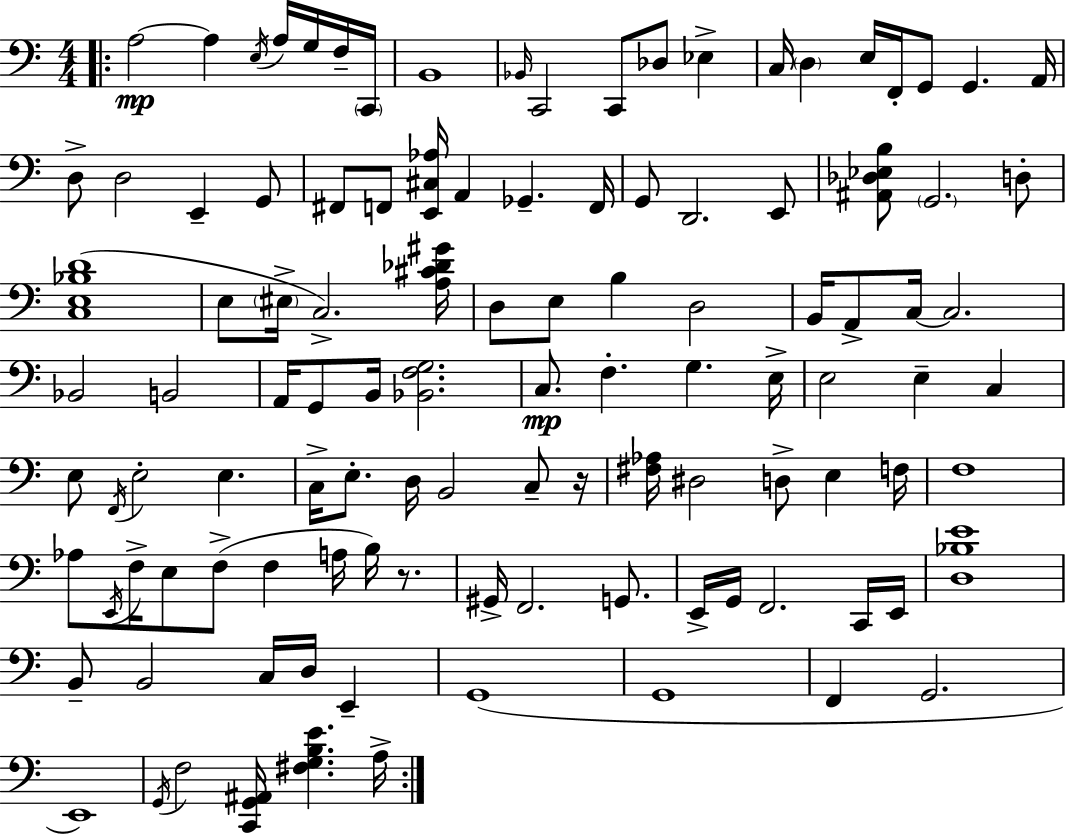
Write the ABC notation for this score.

X:1
T:
M:4/4
L:1/8
K:Am clef=bass
|: !mp!A,4- A,2 {/E,/2} A,/2 G,/2 !tenuto!F,/2 C,,/2 | B,,8 | {_B,,/2} C,,4 C,, _D, !accent!_E,2 | C,/2 D,2 E,/2 .F,,/2 G,, G,,3 A,,/2 |
!accent!D, D,4 !tenuto!E,,2 G,, | ^F,, =F,, [E,,^C,_A,]/2 =A,,2 !tenuto!_G,,3 =F,,/2 | G,, D,,6 E,, | [^A,,_D,_E,B,] G,,6 .=D, |
([C,E,_B,D]8 | E, !accent!^E,/2 !accent!C,6) [A,^C_D^G]/2 | D, E, B,2 D,4 | B,,/2 !accent!A,, C,/2- C,6 |
_B,,4 =B,,4 | A,,/2 G,, B,,/2 [_B,,F,G,]6 | !mp!C,3/2 .F,3 G,3 !accent!E,/2 | E,4 !tenuto!E,2 C,2 |
E, {/F,,/2} .E,4 E,3 | !accent!C,/2 .E,3/2 D,/2 B,,4 !tenuto!C, z/2 | [^F,_A,]/2 ^D,4 !accent!=D, E,2 =F,/2 | F,8 |
_A, {/E,,/2} !accent!F,/2 E, (!accent!F, F,2 =A,/2 B,/2) z3/2 | !accent!^G,,/2 F,,6 =G,,3/2 | !accent!E,,/2 G,,/2 F,,6 C,,/2 E,,/2 | [D,_B,E]8 |
!tenuto!B,, B,,4 C,/2 D,/2 !tenuto!E,,2 | (G,,8 | G,,8 | F,,2 G,,6 |
E,,8) | {/G,,/2} F,4 [C,,G,,^A,,]/2 [^F,G,B,E]3 !accent!=A,/2 :|